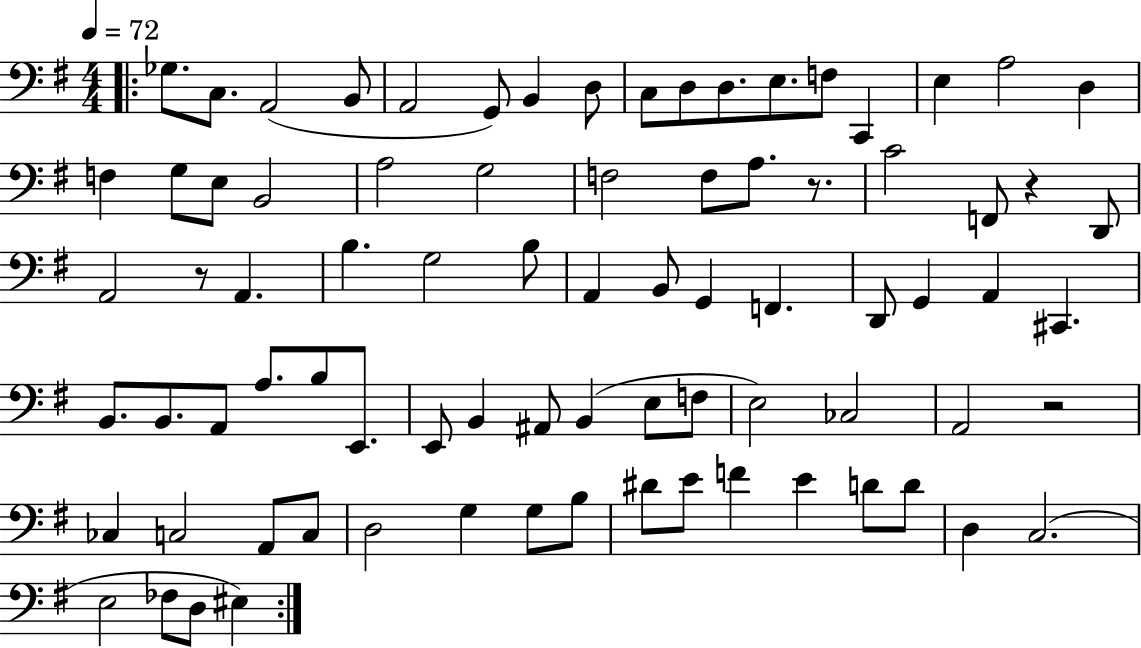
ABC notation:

X:1
T:
M:4/4
L:1/8
Q:1/4=72
K:G clef=bass
|: _G,3/2 C,3/2 (A,,4 B,, | A,,4 G,,) B,,2 D, | C, D, D,3/2 E,3/2 =F, C,,2 | E,2 A,4 D,2 |
=F,2 G, E, B,,4 | A,4 G,4 | =F,4 =F, A,3/2 z3/2 | C4 =F,, z2 D,, |
A,,4 z A,,3 | B,3 G,4 B, | A,,2 B,, G,,2 =F,,3 | D,, G,,2 A,,2 ^C,,3 |
B,,3/2 B,,3/2 A,, A,3/2 B, E,,3/2 | E,, B,,2 ^A,, (B,,2 E, =F, | E,4) _C,4 | A,,4 z4 |
_C,2 =C,4 A,, =C, | D,4 G,2 G, B, | ^D E =F2 E2 =D =D | D,2 (C,6 |
E,4 _F, D, ^E,2) :|